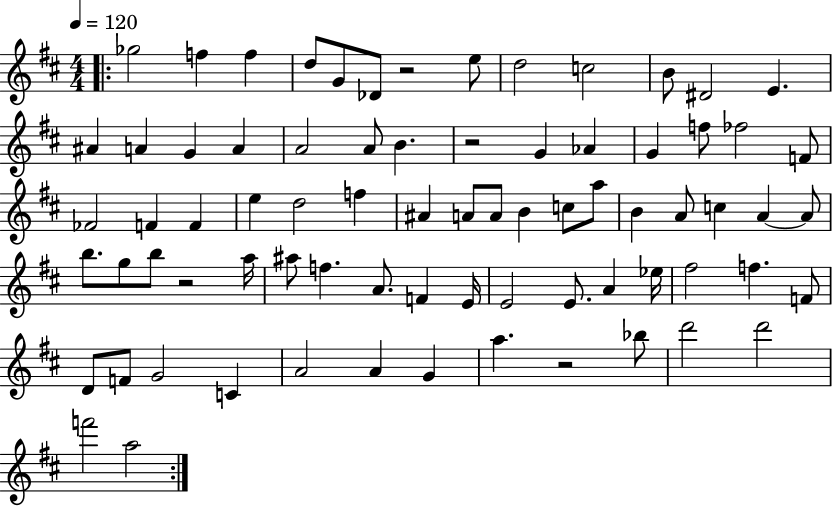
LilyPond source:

{
  \clef treble
  \numericTimeSignature
  \time 4/4
  \key d \major
  \tempo 4 = 120
  \repeat volta 2 { \bar ".|:" ges''2 f''4 f''4 | d''8 g'8 des'8 r2 e''8 | d''2 c''2 | b'8 dis'2 e'4. | \break ais'4 a'4 g'4 a'4 | a'2 a'8 b'4. | r2 g'4 aes'4 | g'4 f''8 fes''2 f'8 | \break fes'2 f'4 f'4 | e''4 d''2 f''4 | ais'4 a'8 a'8 b'4 c''8 a''8 | b'4 a'8 c''4 a'4~ a'8 | \break b''8. g''8 b''8 r2 a''16 | ais''8 f''4. a'8. f'4 e'16 | e'2 e'8. a'4 ees''16 | fis''2 f''4. f'8 | \break d'8 f'8 g'2 c'4 | a'2 a'4 g'4 | a''4. r2 bes''8 | d'''2 d'''2 | \break f'''2 a''2 | }
}